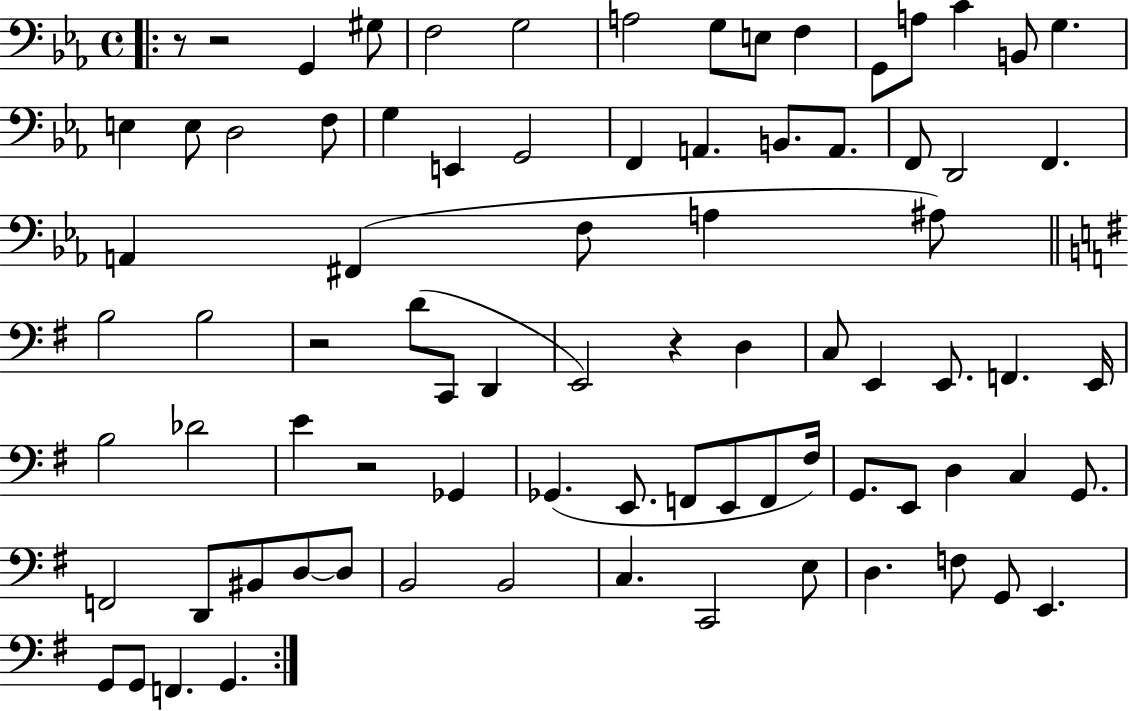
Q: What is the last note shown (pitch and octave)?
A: G2